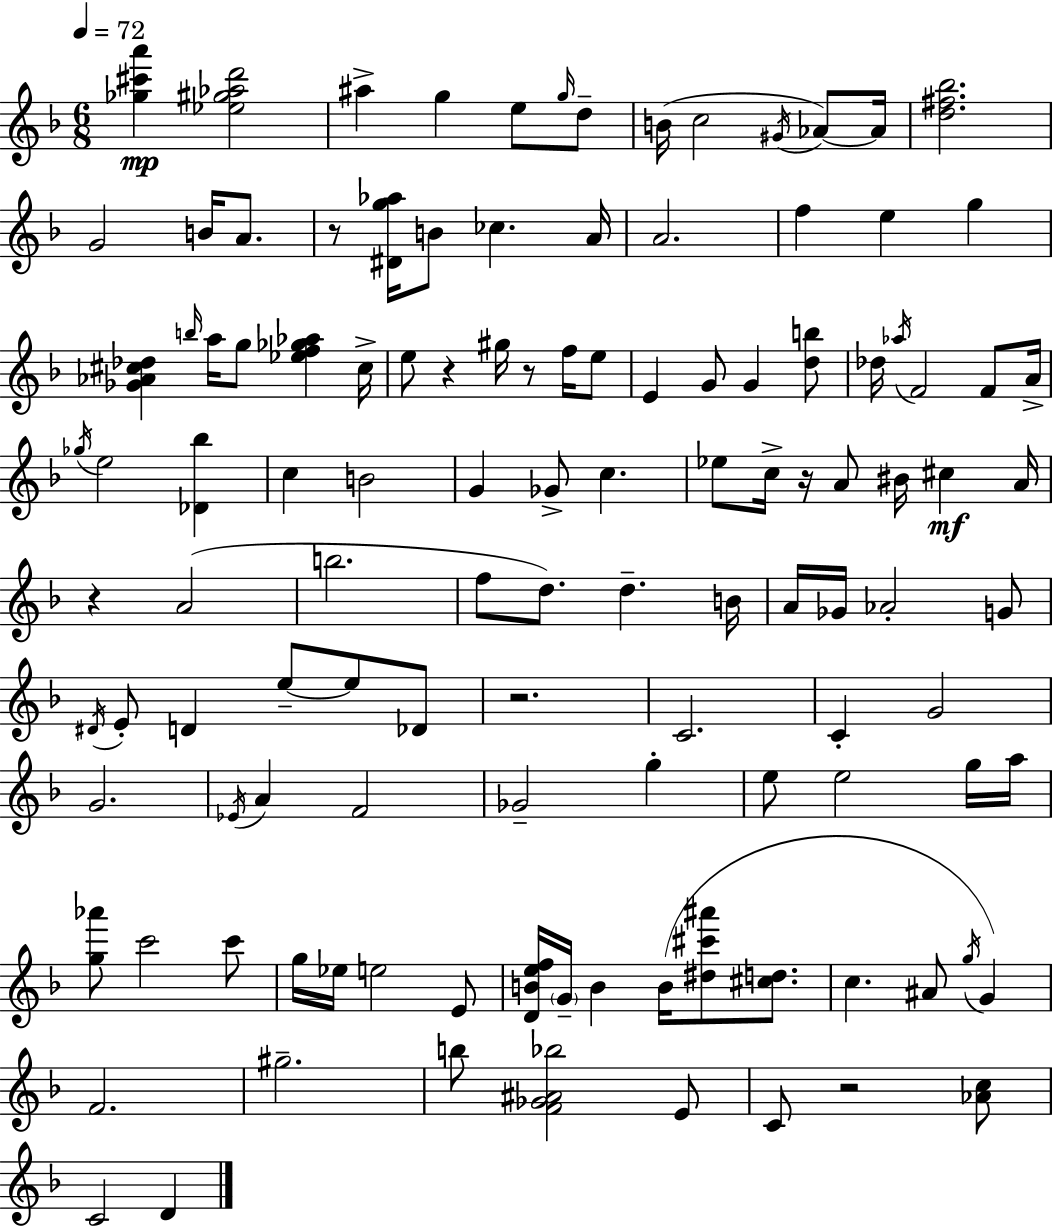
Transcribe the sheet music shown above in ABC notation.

X:1
T:
M:6/8
L:1/8
Q:1/4=72
K:Dm
!mp![_g^c'a']2 [_e^g_ad']4 | !accent!^a2 g2 e {g/2} !tenuto!d | (=B/2 c4 {/^G/2} _A-) _A/2 | [d^fb]6 |
G4 =B/2 A3/2 | z [^Dg_a]/2 =B _c3 =A/2 | A6 | f2 e2 g2 |
[_G_A^c_d]2 {=b/2} =a/2 =g [_ef_g_a]2 !accent!^c/2 | e z2 ^g/2 z f/2 e | E2 G G2 [d=b] | _d/2 {/_a/2} F4 F !accent!=A/2 |
{/_g/2} e4 [_Db]2 | c2 =B4 | G2 !accent!_G c3 | _e !accent!c/2 z/2 A ^B/2 !mf!^c2 A/2 |
z2 (A4 | =b6 | f d3/2) !tenuto!d3 =B/2 | A/2 _G/2 ._A4 =G |
{/^D/2} .E =D2 !tenuto!e- e _D | z6 | C6 | .C2 G4 |
G6 | {/_E/2} A2 F4 | !tenuto!_G4 .=g2 | e e4 g/2 a/2 |
[g_a'] c'4 c' | g/2 _e/2 =e4 =E | [D=Bef]/2 !tenuto!G/2 =B2 (=B/2 [^d^c'^a'] [^c=d]3/2 | c3 ^A {/g/2} G2) |
F6 | !tenuto!^g6 | =b [F_G^A_b]4 E | C z4 [_Ac] |
C4 D2 |]